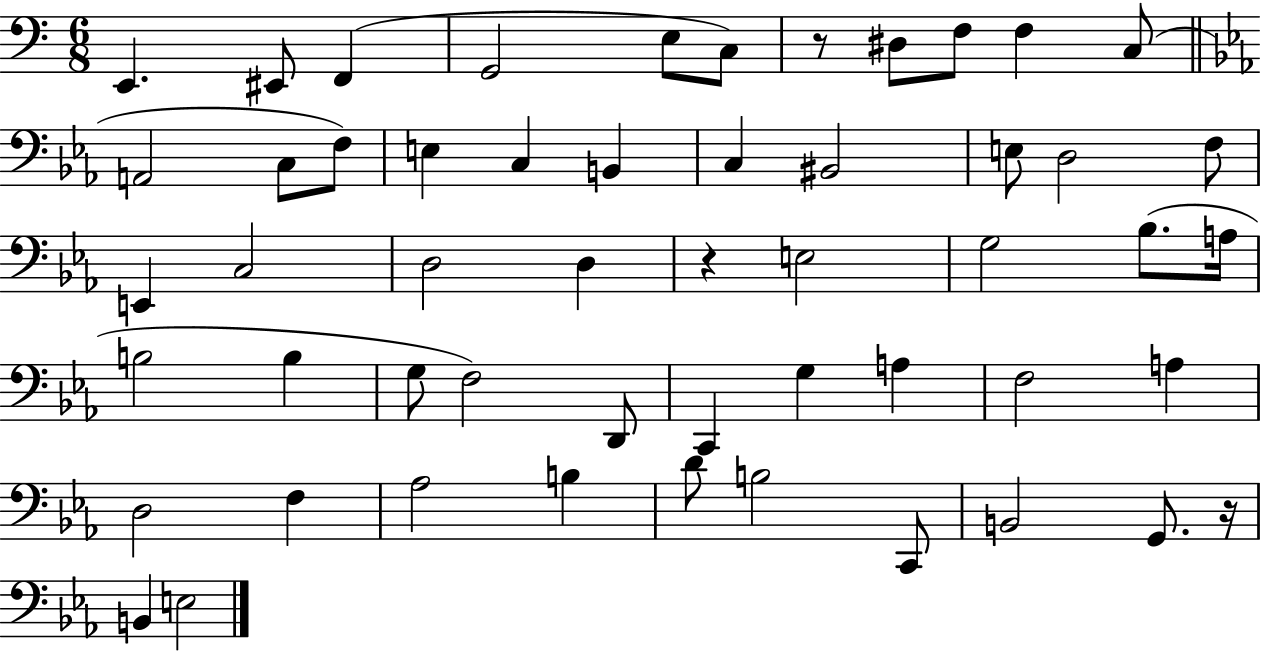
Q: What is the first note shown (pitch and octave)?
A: E2